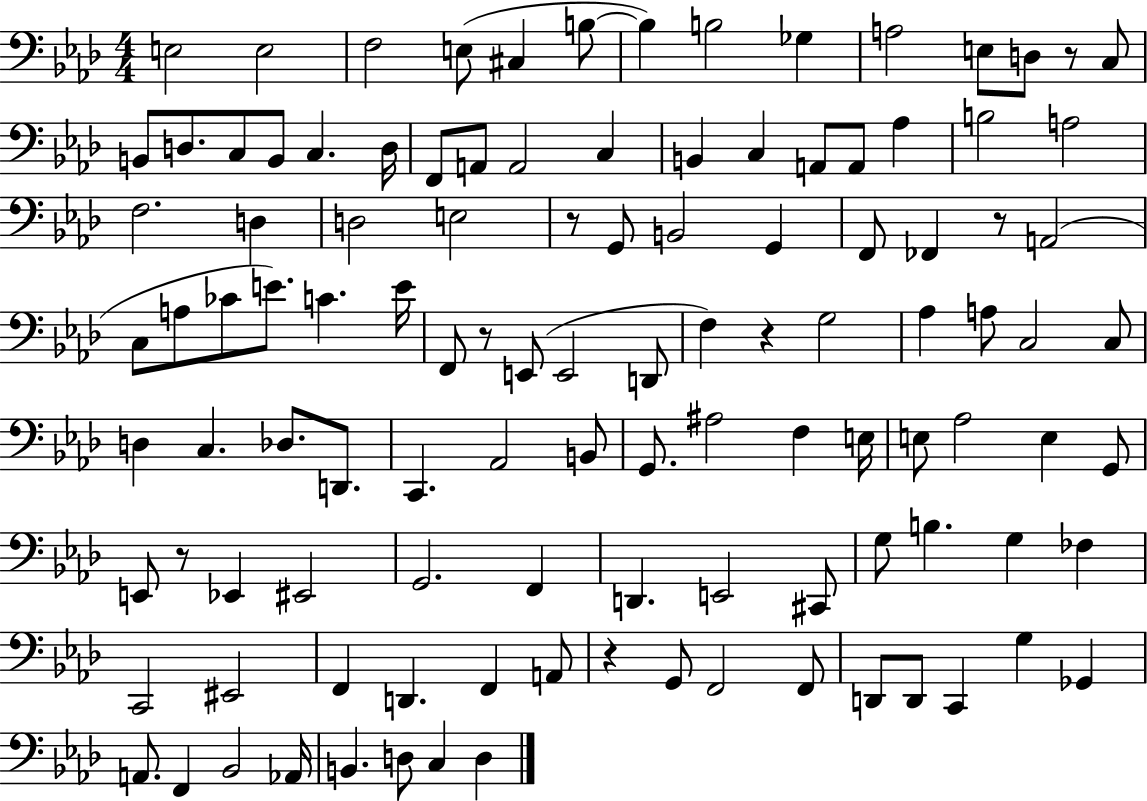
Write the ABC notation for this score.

X:1
T:
M:4/4
L:1/8
K:Ab clef=bass
=E,4 =E,4 | F,4 (=E, ^C,2 =B,- | =B,2) =B,4 _G,2 | =A,4 =E, =D, z C, |
=B,, =D,3/2 C, =B,, C,3 =D,/2 | F,, =A,, =A,,4 C,2 | =B,,2 C,2 =A,, =A,, _A,2 | =B,4 =A,4 |
F,6 =D,2 | =D,4 =E,4 | z G,, =B,,4 G,,2 | F,, _F,,2 z (=A,,4 |
C, =A, _C =E3/2) =C3 =E/2 | F,, z (=E,, =E,,4 =D,, | F,2) z2 G,4 | A,2 =A, C,4 C, |
=D,2 C,3 _D,3/2 =D,,3/2 | C,,3 A,,4 =B,, | G,,3/2 ^A,4 F,2 =E,/2 | =E, A,4 =E,2 G,, |
=E,, z _E,,2 ^E,,4 | G,,6 F,,2 | =D,,3 =E,,4 ^C,, | G, =B,3 G,2 _F,2 |
C,,4 ^E,,4 | F,,2 =D,,3 F,,2 =A,, | z2 G,, F,,4 F,, | =D,, =D,, C,,2 G,2 _G,,2 |
=A,,3/2 F,,2 B,,4 _A,,/2 | =B,,3 =D, C,2 =D,2 |]